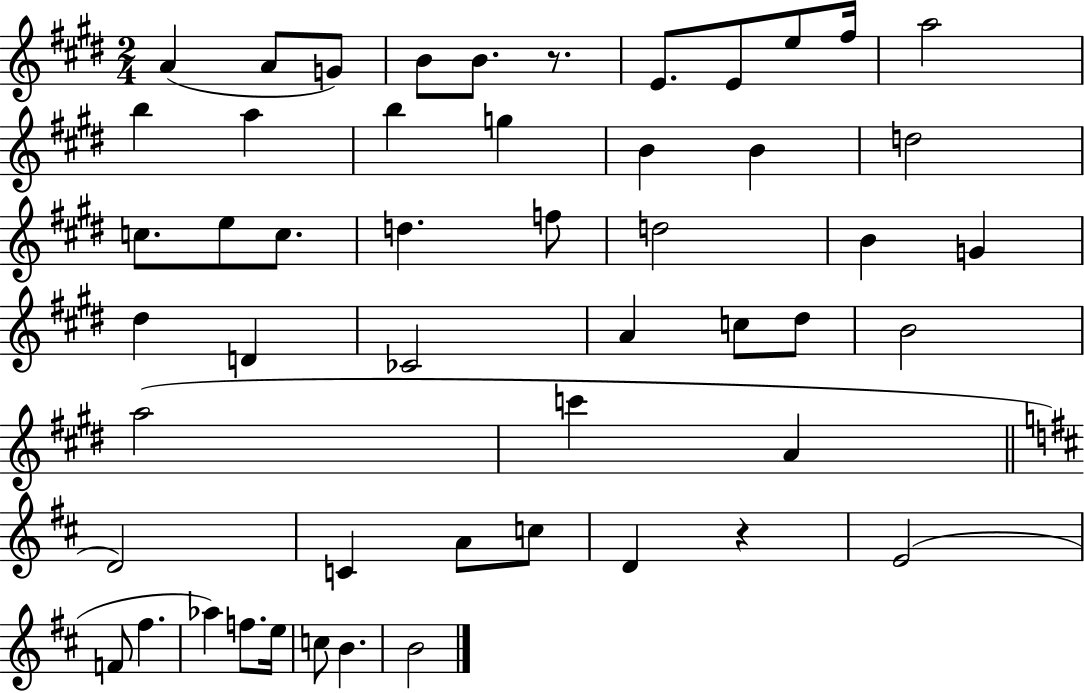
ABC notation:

X:1
T:
M:2/4
L:1/8
K:E
(A2 A =G) | B B3/2 z3/2 | E3/2 E e f/2 | a4 |
b2 a2 | b2 =g2 | B2 B2 | =d4 |
=c3/2 e =c3/2 | =d3 =f | =d4 | B2 =G2 |
d2 =D2 | _C4 | A2 =c d | B4 |
(a4 | =c'2 A2 ||
K:D
D4) | =C2 A =c | D2 z2 | (E4 |
=F ^f3 | _a2) =f3/2 e/2 | =c B3 | B4 |]